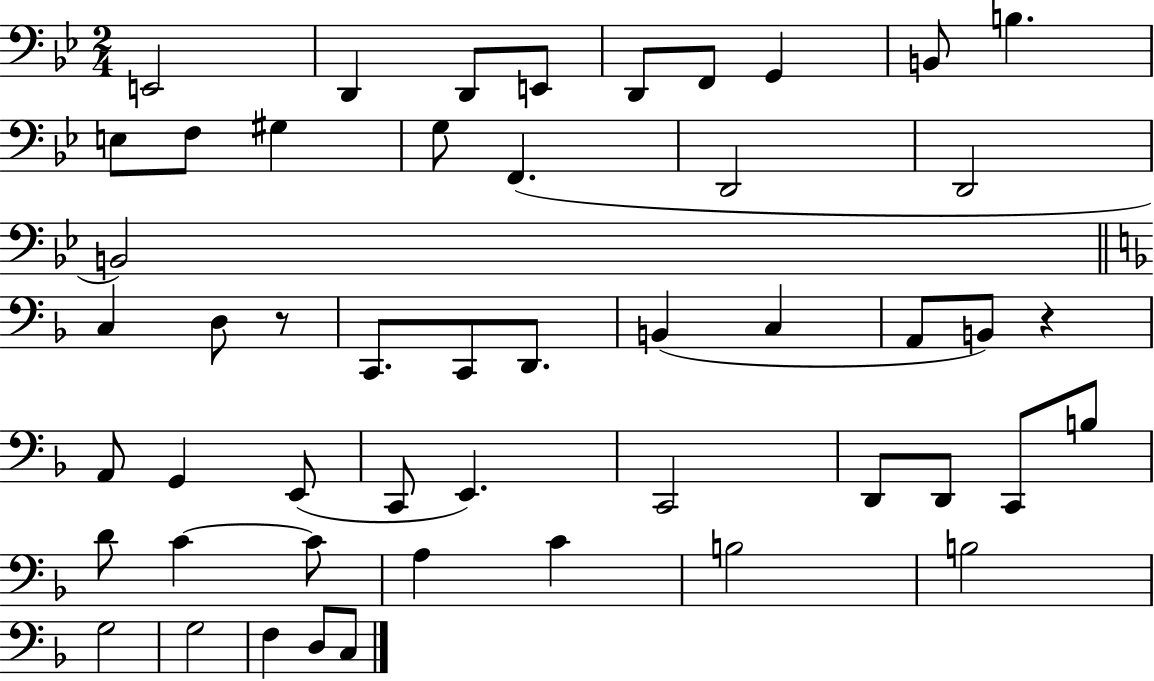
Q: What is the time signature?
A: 2/4